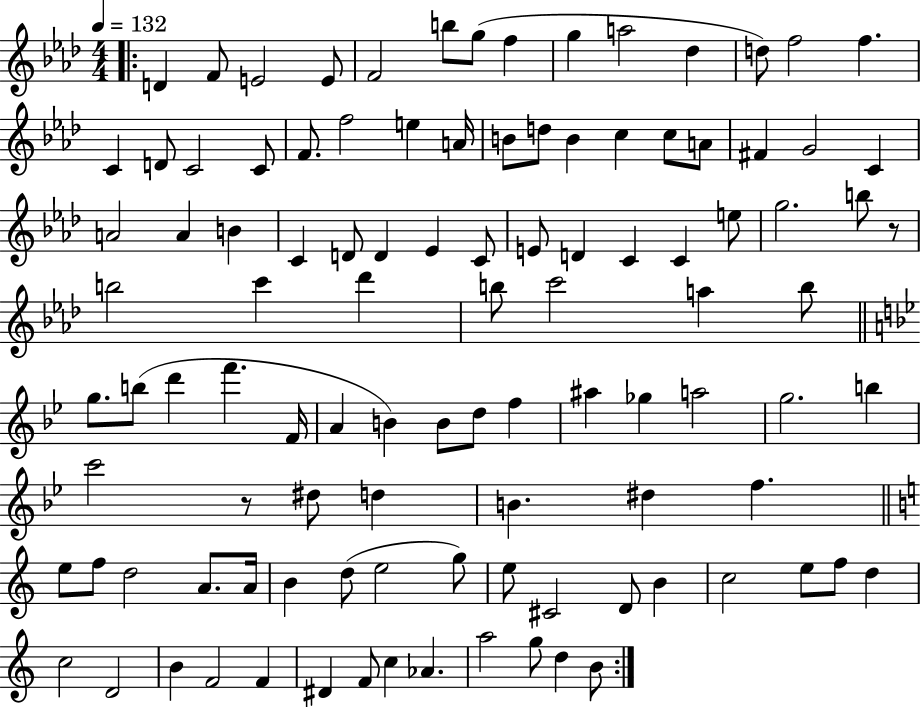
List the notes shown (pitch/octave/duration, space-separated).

D4/q F4/e E4/h E4/e F4/h B5/e G5/e F5/q G5/q A5/h Db5/q D5/e F5/h F5/q. C4/q D4/e C4/h C4/e F4/e. F5/h E5/q A4/s B4/e D5/e B4/q C5/q C5/e A4/e F#4/q G4/h C4/q A4/h A4/q B4/q C4/q D4/e D4/q Eb4/q C4/e E4/e D4/q C4/q C4/q E5/e G5/h. B5/e R/e B5/h C6/q Db6/q B5/e C6/h A5/q B5/e G5/e. B5/e D6/q F6/q. F4/s A4/q B4/q B4/e D5/e F5/q A#5/q Gb5/q A5/h G5/h. B5/q C6/h R/e D#5/e D5/q B4/q. D#5/q F5/q. E5/e F5/e D5/h A4/e. A4/s B4/q D5/e E5/h G5/e E5/e C#4/h D4/e B4/q C5/h E5/e F5/e D5/q C5/h D4/h B4/q F4/h F4/q D#4/q F4/e C5/q Ab4/q. A5/h G5/e D5/q B4/e